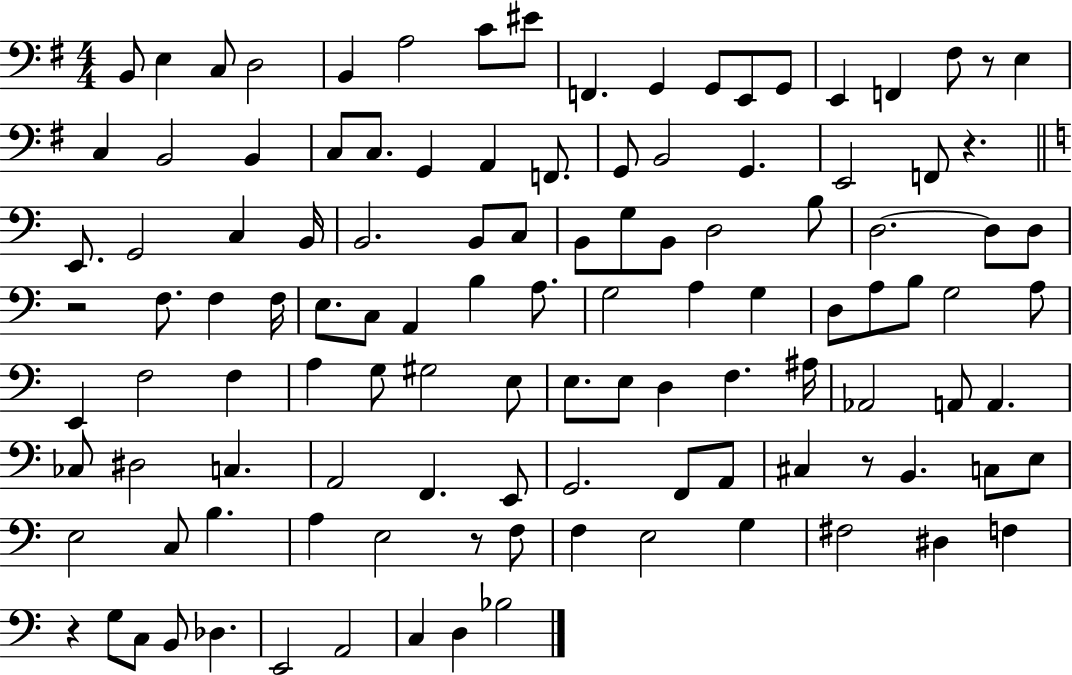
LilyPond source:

{
  \clef bass
  \numericTimeSignature
  \time 4/4
  \key g \major
  b,8 e4 c8 d2 | b,4 a2 c'8 eis'8 | f,4. g,4 g,8 e,8 g,8 | e,4 f,4 fis8 r8 e4 | \break c4 b,2 b,4 | c8 c8. g,4 a,4 f,8. | g,8 b,2 g,4. | e,2 f,8 r4. | \break \bar "||" \break \key a \minor e,8. g,2 c4 b,16 | b,2. b,8 c8 | b,8 g8 b,8 d2 b8 | d2.~ d8 d8 | \break r2 f8. f4 f16 | e8. c8 a,4 b4 a8. | g2 a4 g4 | d8 a8 b8 g2 a8 | \break e,4 f2 f4 | a4 g8 gis2 e8 | e8. e8 d4 f4. ais16 | aes,2 a,8 a,4. | \break ces8 dis2 c4. | a,2 f,4. e,8 | g,2. f,8 a,8 | cis4 r8 b,4. c8 e8 | \break e2 c8 b4. | a4 e2 r8 f8 | f4 e2 g4 | fis2 dis4 f4 | \break r4 g8 c8 b,8 des4. | e,2 a,2 | c4 d4 bes2 | \bar "|."
}